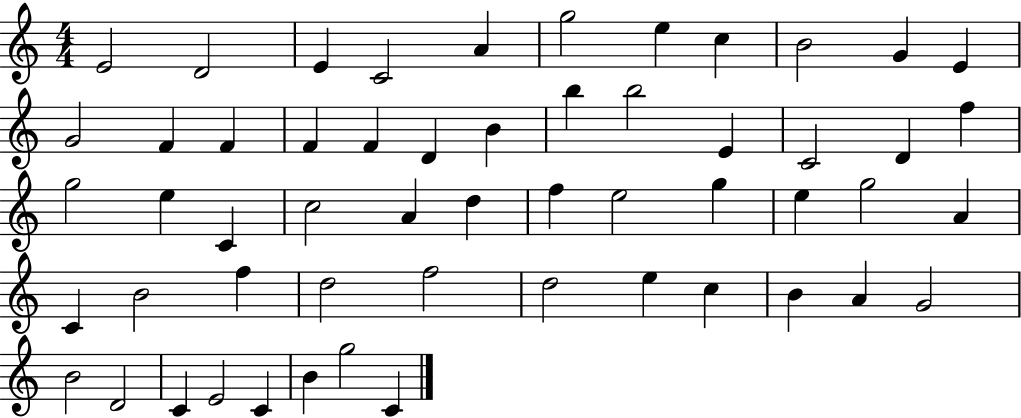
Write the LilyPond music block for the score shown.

{
  \clef treble
  \numericTimeSignature
  \time 4/4
  \key c \major
  e'2 d'2 | e'4 c'2 a'4 | g''2 e''4 c''4 | b'2 g'4 e'4 | \break g'2 f'4 f'4 | f'4 f'4 d'4 b'4 | b''4 b''2 e'4 | c'2 d'4 f''4 | \break g''2 e''4 c'4 | c''2 a'4 d''4 | f''4 e''2 g''4 | e''4 g''2 a'4 | \break c'4 b'2 f''4 | d''2 f''2 | d''2 e''4 c''4 | b'4 a'4 g'2 | \break b'2 d'2 | c'4 e'2 c'4 | b'4 g''2 c'4 | \bar "|."
}